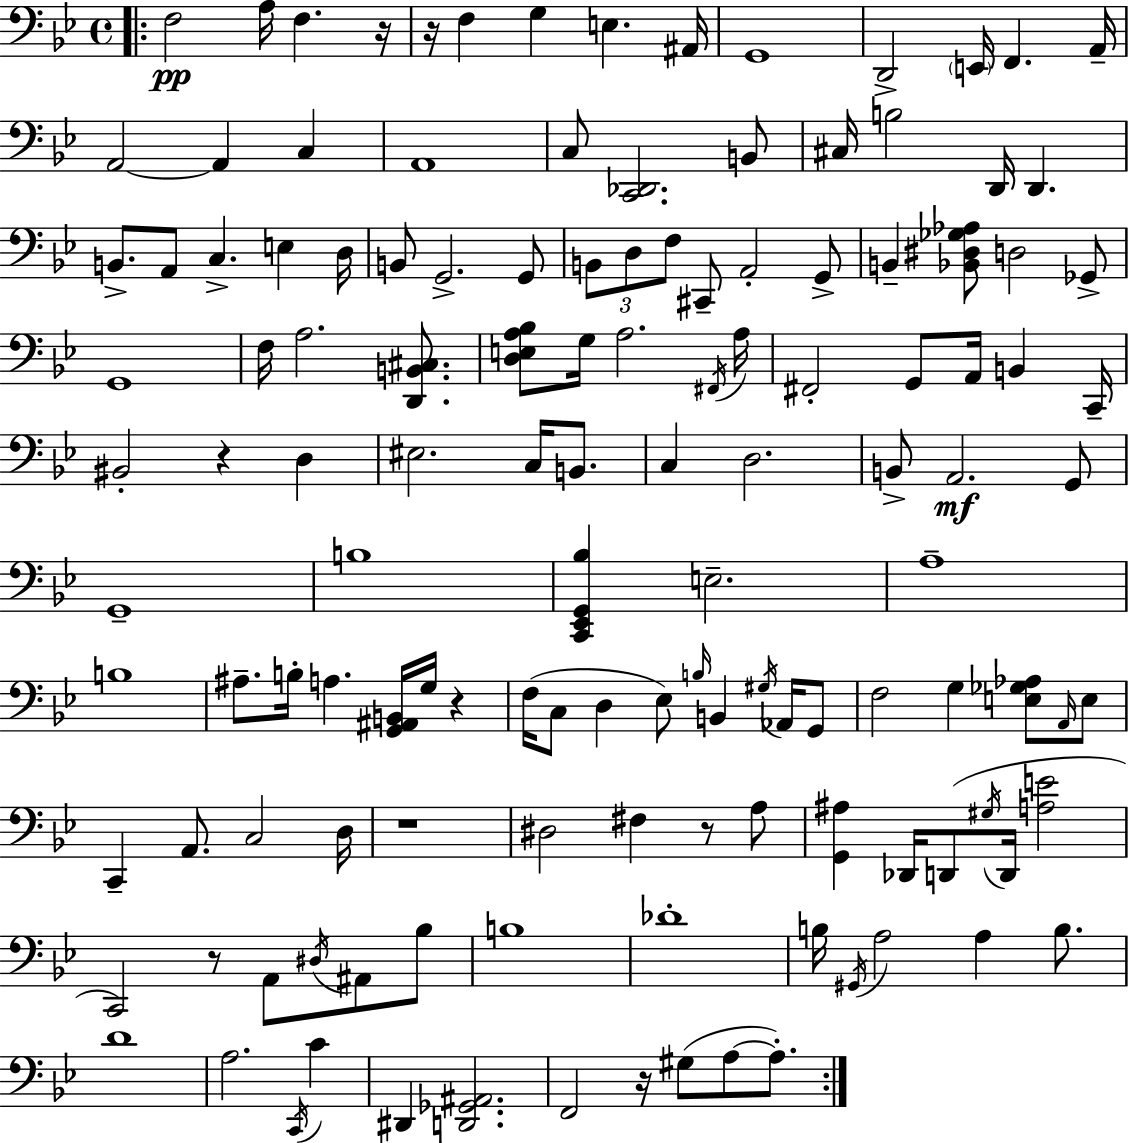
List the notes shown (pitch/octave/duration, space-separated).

F3/h A3/s F3/q. R/s R/s F3/q G3/q E3/q. A#2/s G2/w D2/h E2/s F2/q. A2/s A2/h A2/q C3/q A2/w C3/e [C2,Db2]/h. B2/e C#3/s B3/h D2/s D2/q. B2/e. A2/e C3/q. E3/q D3/s B2/e G2/h. G2/e 3(B2/e D3/e F3/e) C#2/e A2/h G2/e B2/q [Bb2,D#3,Gb3,Ab3]/e D3/h Gb2/e G2/w F3/s A3/h. [D2,B2,C#3]/e. [D3,E3,A3,Bb3]/e G3/s A3/h. {F#2/s} A3/s F#2/h G2/e A2/s B2/q C2/s B#2/h R/q D3/q E#3/h. C3/s B2/e. C3/q D3/h. B2/e A2/h. G2/e G2/w B3/w [C2,Eb2,G2,Bb3]/q E3/h. A3/w B3/w A#3/e. B3/s A3/q. [G2,A#2,B2]/s G3/s R/q F3/s C3/e D3/q Eb3/e {B3/s} B2/q {G#3/s} Ab2/s G2/e F3/h G3/q [E3,Gb3,Ab3]/e {A2/s} E3/e C2/q A2/e. C3/h D3/s R/w D#3/h F#3/q R/e A3/e [G2,A#3]/q Db2/s D2/e {G#3/s} D2/s [A3,E4]/h C2/h R/e A2/e {D#3/s} A#2/e Bb3/e B3/w Db4/w B3/s {G#2/s} A3/h A3/q B3/e. D4/w A3/h. {C2/s} C4/q D#2/q [D2,Gb2,A#2]/h. F2/h R/s G#3/e A3/e A3/e.